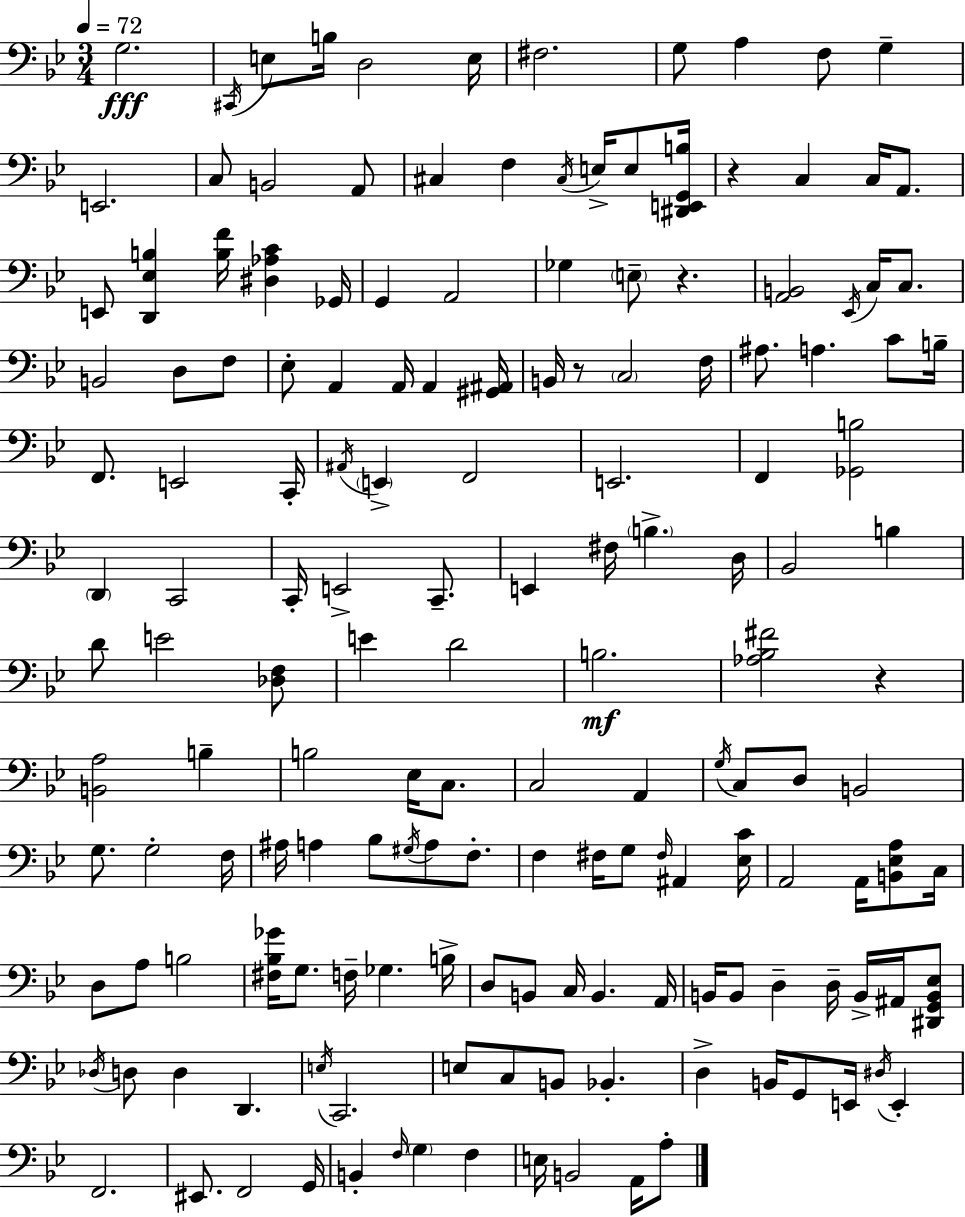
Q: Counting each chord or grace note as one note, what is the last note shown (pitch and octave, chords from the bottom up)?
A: A3